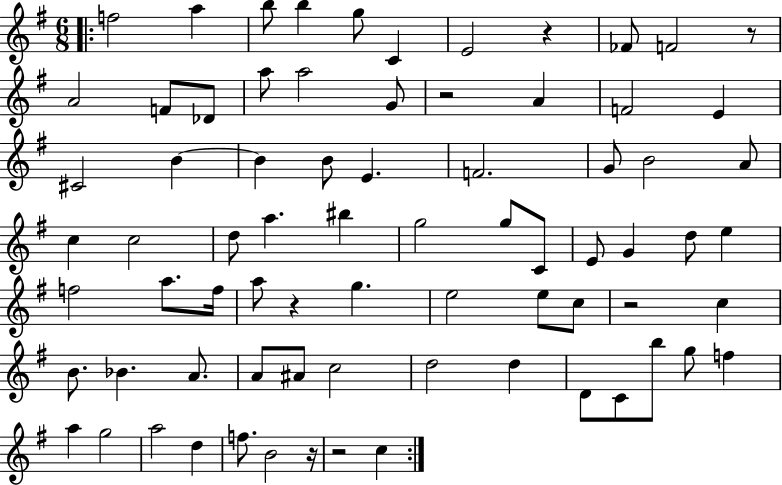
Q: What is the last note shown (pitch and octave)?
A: C5